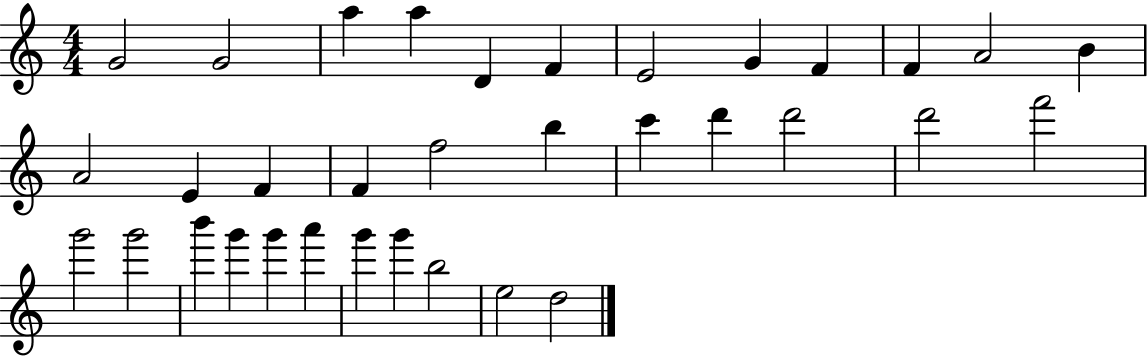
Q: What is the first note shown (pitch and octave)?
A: G4